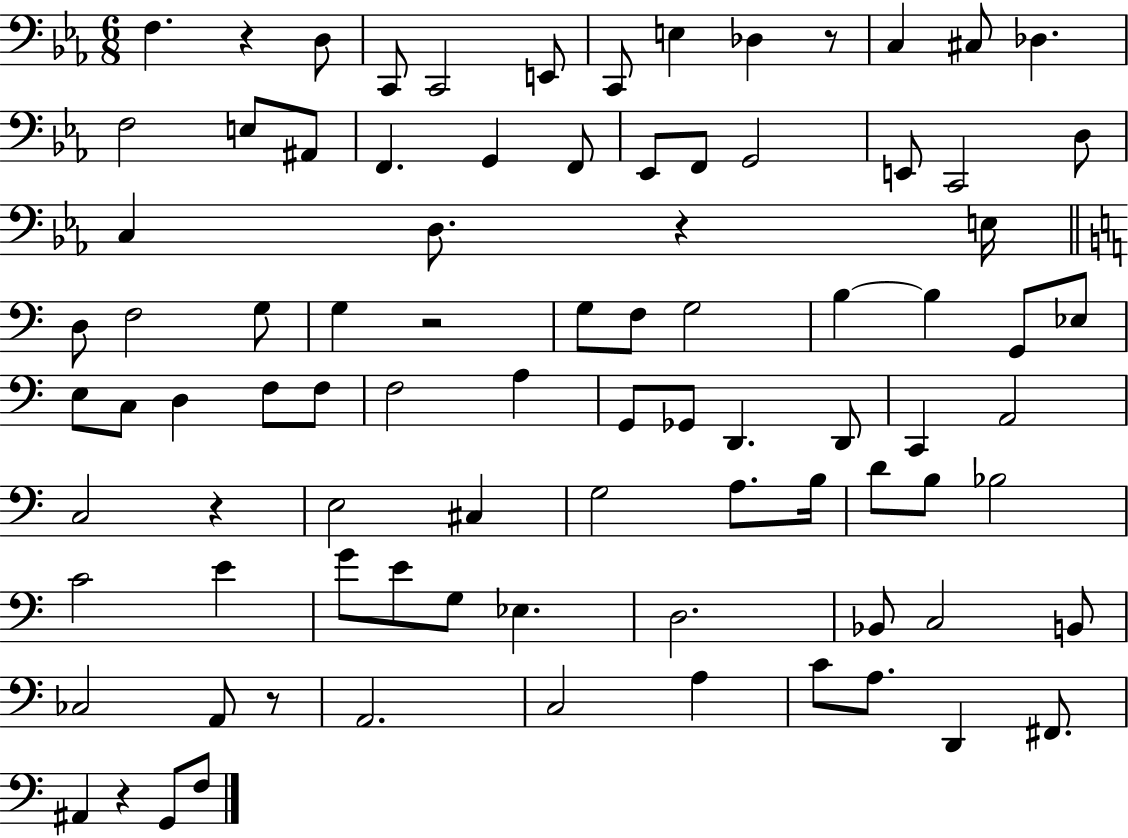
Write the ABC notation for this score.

X:1
T:
M:6/8
L:1/8
K:Eb clef=bass
F,3 z2 D, | C,, C,,4 =E,, | C,, =E,2 _D,2 z | C,2 ^C, _D,3 |
F,4 =E, ^A,, | F,,3 G,,2 F,, | E,, F,, G,,4 | =E,, C,,4 D, |
C,2 D,3/2 z2 =E,/2 ||
K:Am clef=bass
D, F,4 G, | G,2 z4 | G, F, G,4 | B,2- B,2 G,, _E, |
E, C, D,2 F, F, | F,4 A,2 | G,, _G,, D,,3 D,, | C,,2 A,,4 |
C,4 z2 | E,4 ^C,2 | G,4 A,3/2 B,/2 | D B, _B,4 |
C4 E2 | G E G, _E,3 | D,6 | _B,, C,4 =B,, |
_C,4 A,, z | A,,6 | C,4 A,2 | C A,3/2 D,,2 ^F,,3/2 |
^A,,2 z2 G,, F, |]